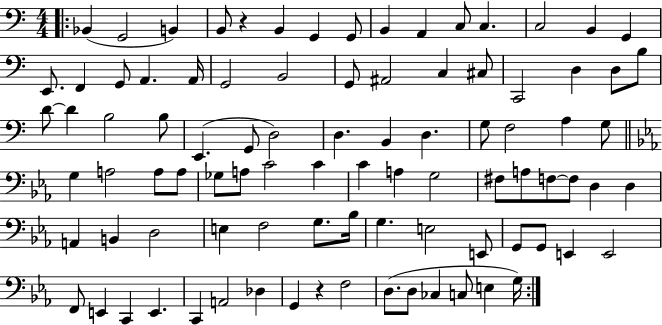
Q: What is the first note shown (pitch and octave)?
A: Bb2